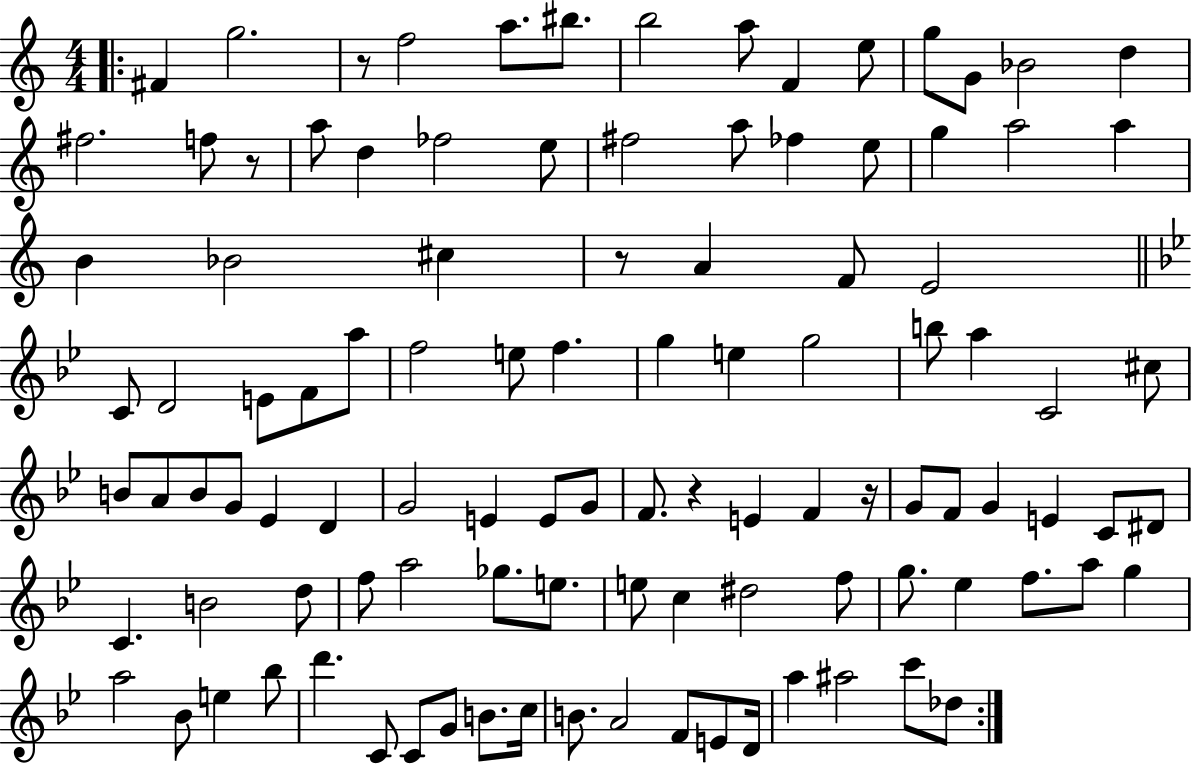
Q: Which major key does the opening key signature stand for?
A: C major